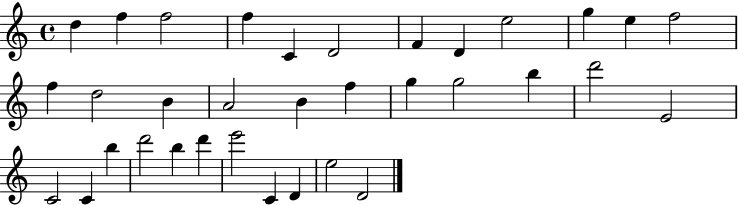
D5/q F5/q F5/h F5/q C4/q D4/h F4/q D4/q E5/h G5/q E5/q F5/h F5/q D5/h B4/q A4/h B4/q F5/q G5/q G5/h B5/q D6/h E4/h C4/h C4/q B5/q D6/h B5/q D6/q E6/h C4/q D4/q E5/h D4/h